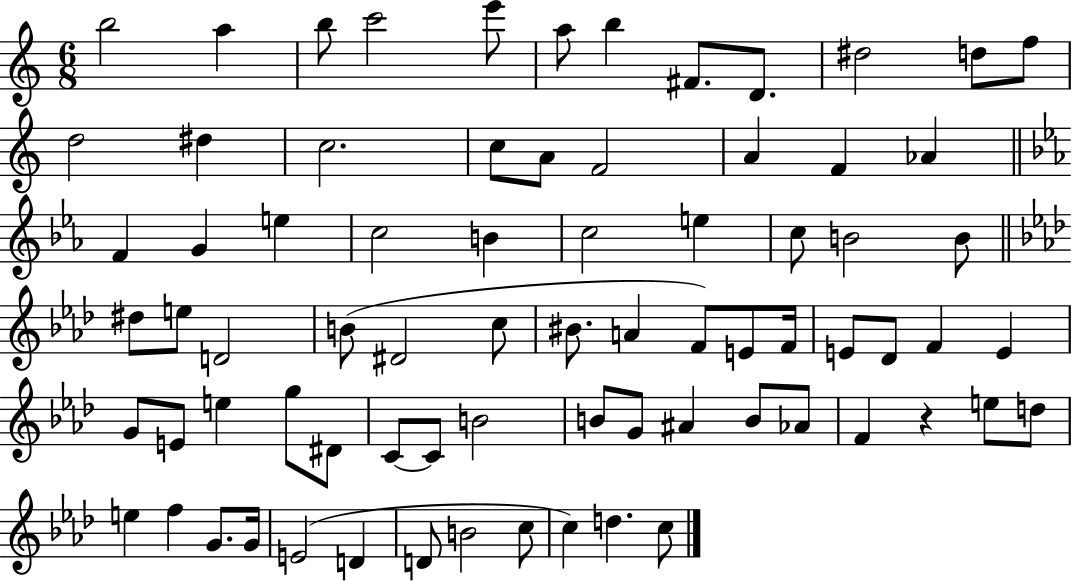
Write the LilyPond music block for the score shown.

{
  \clef treble
  \numericTimeSignature
  \time 6/8
  \key c \major
  b''2 a''4 | b''8 c'''2 e'''8 | a''8 b''4 fis'8. d'8. | dis''2 d''8 f''8 | \break d''2 dis''4 | c''2. | c''8 a'8 f'2 | a'4 f'4 aes'4 | \break \bar "||" \break \key c \minor f'4 g'4 e''4 | c''2 b'4 | c''2 e''4 | c''8 b'2 b'8 | \break \bar "||" \break \key f \minor dis''8 e''8 d'2 | b'8( dis'2 c''8 | bis'8. a'4 f'8) e'8 f'16 | e'8 des'8 f'4 e'4 | \break g'8 e'8 e''4 g''8 dis'8 | c'8~ c'8 b'2 | b'8 g'8 ais'4 b'8 aes'8 | f'4 r4 e''8 d''8 | \break e''4 f''4 g'8. g'16 | e'2( d'4 | d'8 b'2 c''8 | c''4) d''4. c''8 | \break \bar "|."
}